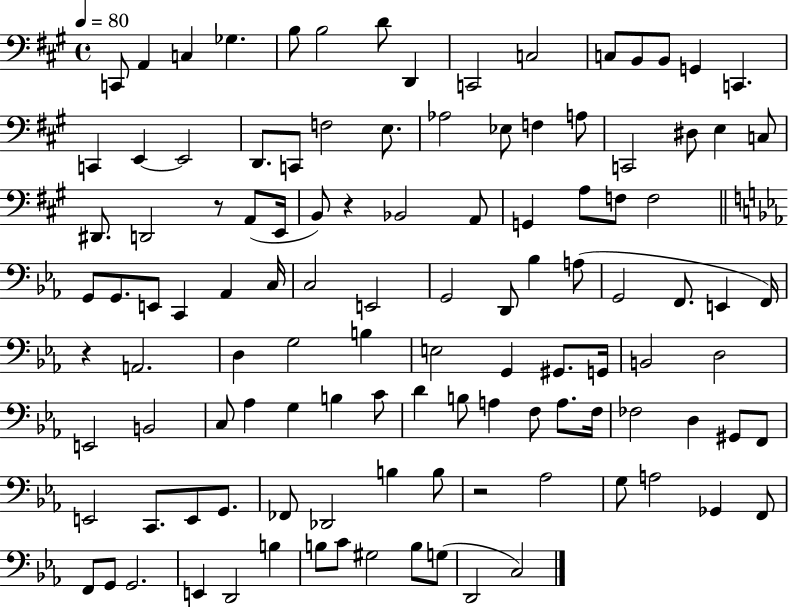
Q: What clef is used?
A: bass